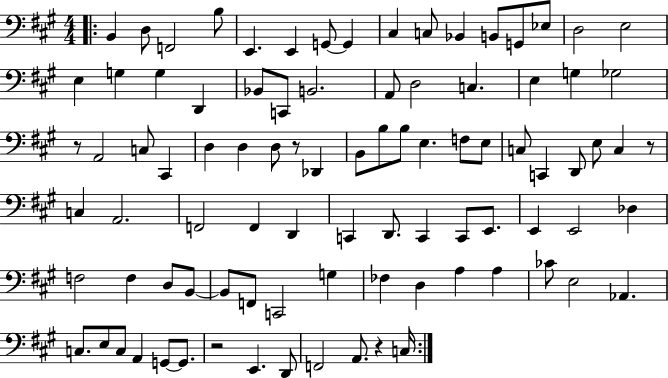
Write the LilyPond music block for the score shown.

{
  \clef bass
  \numericTimeSignature
  \time 4/4
  \key a \major
  \repeat volta 2 { \bar ".|:" b,4 d8 f,2 b8 | e,4. e,4 g,8~ g,4 | cis4 c8 bes,4 b,8 g,8 ees8 | d2 e2 | \break e4 g4 g4 d,4 | bes,8 c,8 b,2. | a,8 d2 c4. | e4 g4 ges2 | \break r8 a,2 c8 cis,4 | d4 d4 d8 r8 des,4 | b,8 b8 b8 e4. f8 e8 | c8 c,4 d,8 e8 c4 r8 | \break c4 a,2. | f,2 f,4 d,4 | c,4 d,8. c,4 c,8 e,8. | e,4 e,2 des4 | \break f2 f4 d8 b,8~ | b,8 f,8 c,2 g4 | fes4 d4 a4 a4 | ces'8 e2 aes,4. | \break c8. e8 c8 a,4 g,8~ g,8. | r2 e,4. d,8 | f,2 a,8. r4 c16 | }
}